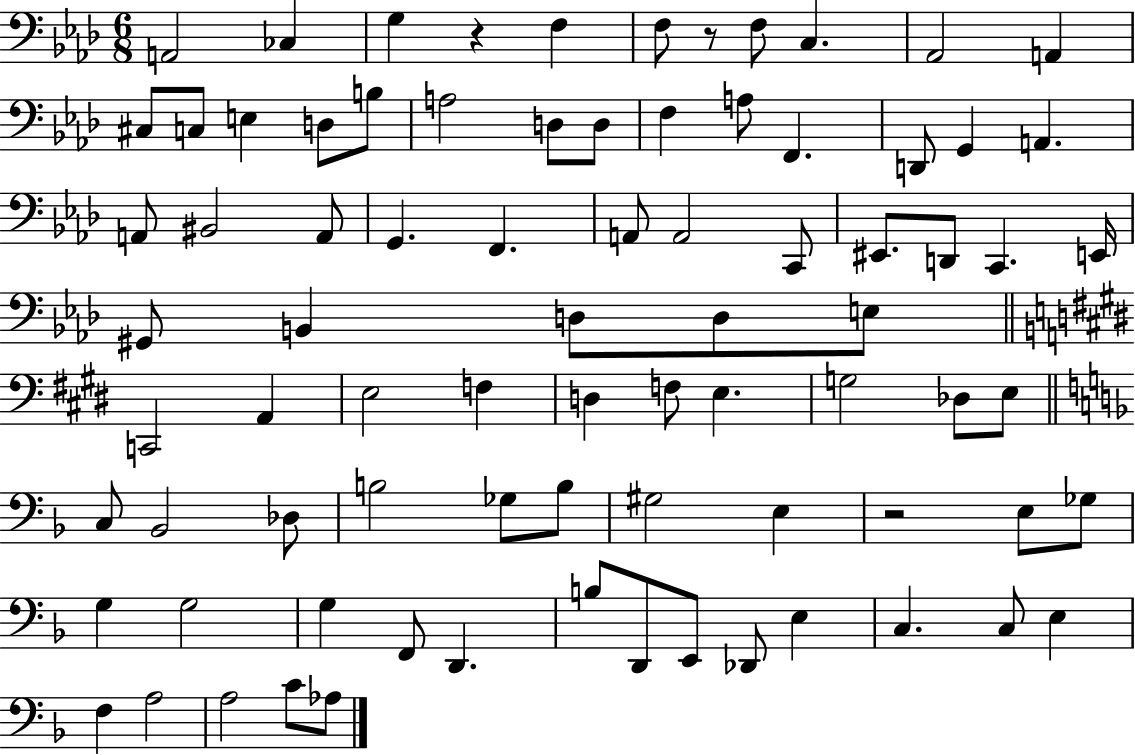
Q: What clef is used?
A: bass